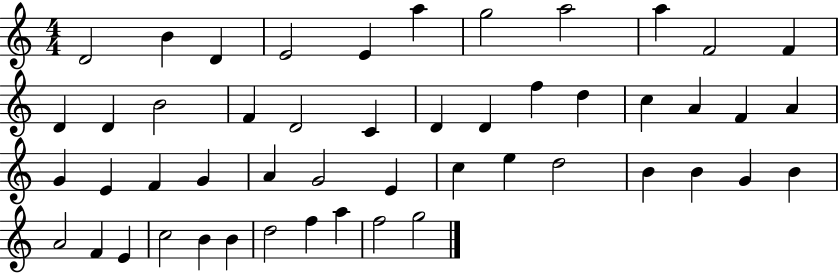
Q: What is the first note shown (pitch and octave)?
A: D4